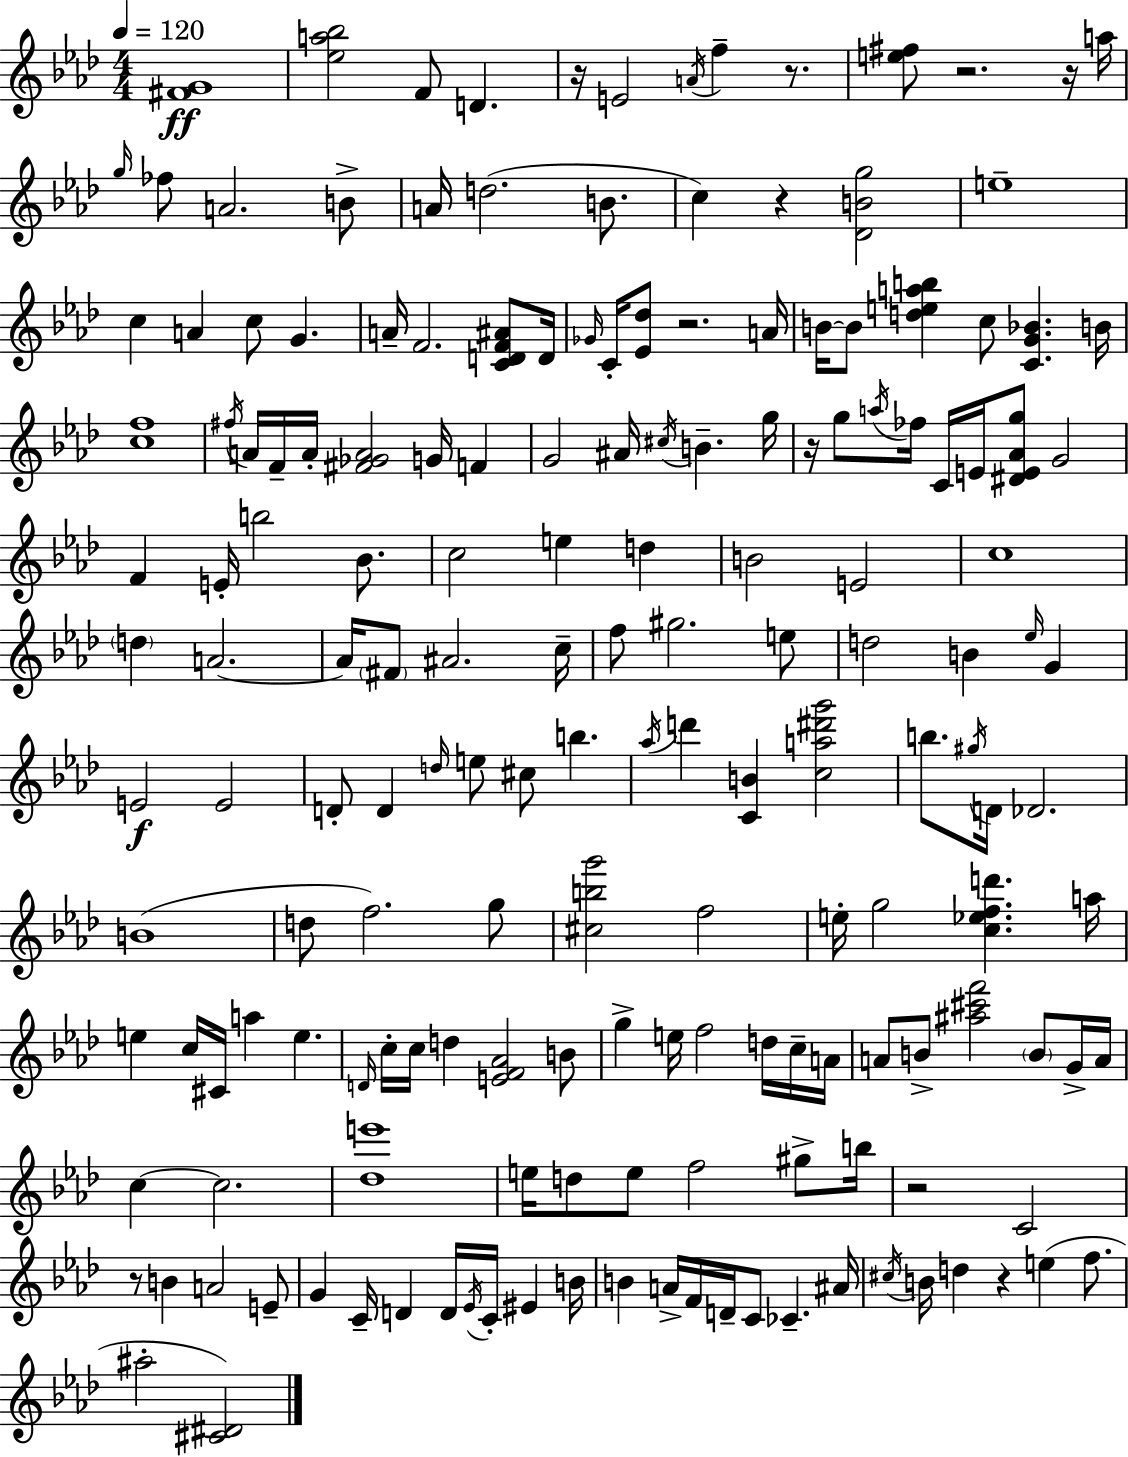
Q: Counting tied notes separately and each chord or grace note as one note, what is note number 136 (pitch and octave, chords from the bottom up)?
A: F5